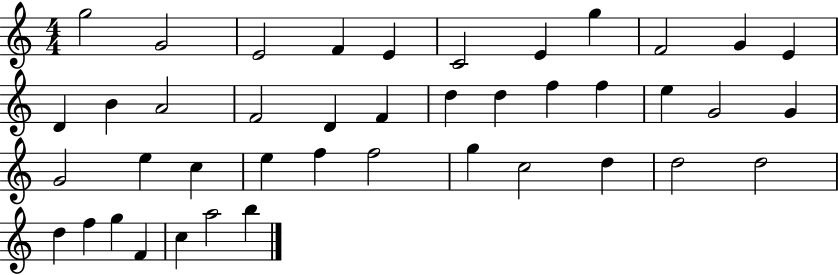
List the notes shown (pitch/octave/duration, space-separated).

G5/h G4/h E4/h F4/q E4/q C4/h E4/q G5/q F4/h G4/q E4/q D4/q B4/q A4/h F4/h D4/q F4/q D5/q D5/q F5/q F5/q E5/q G4/h G4/q G4/h E5/q C5/q E5/q F5/q F5/h G5/q C5/h D5/q D5/h D5/h D5/q F5/q G5/q F4/q C5/q A5/h B5/q